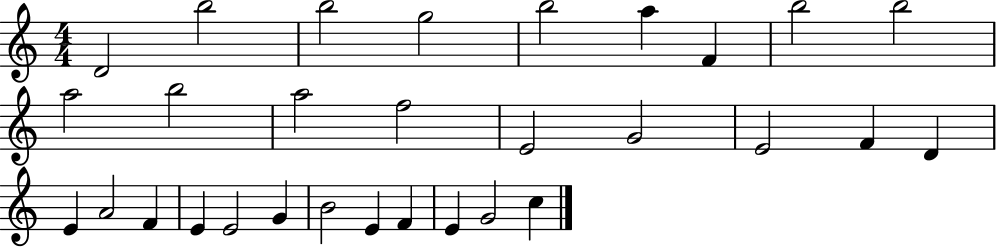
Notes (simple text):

D4/h B5/h B5/h G5/h B5/h A5/q F4/q B5/h B5/h A5/h B5/h A5/h F5/h E4/h G4/h E4/h F4/q D4/q E4/q A4/h F4/q E4/q E4/h G4/q B4/h E4/q F4/q E4/q G4/h C5/q